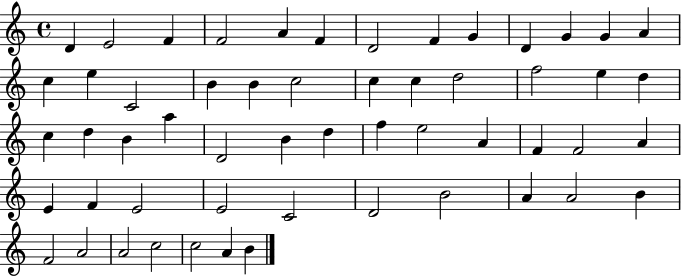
X:1
T:
M:C
L:1/8
K:C
D2 E4 F2 | F4 A2 F2 | D4 F2 G2 | D2 G2 G2 A2 |
c2 e2 C4 | B2 B2 c4 | c2 c2 d4 | f4 e2 d2 |
c2 d2 B2 a2 | D4 B2 d2 | f2 e4 A2 | F2 F4 A2 |
E2 F2 E4 | E4 C4 | D4 B4 | A2 A4 B2 |
F4 A4 | A4 c4 | c4 A2 B2 |]